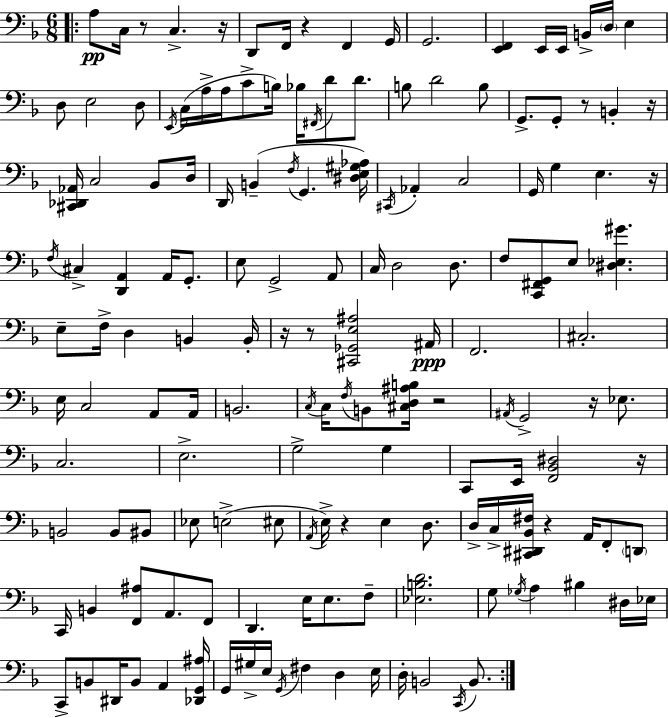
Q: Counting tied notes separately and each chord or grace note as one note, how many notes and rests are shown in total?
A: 154